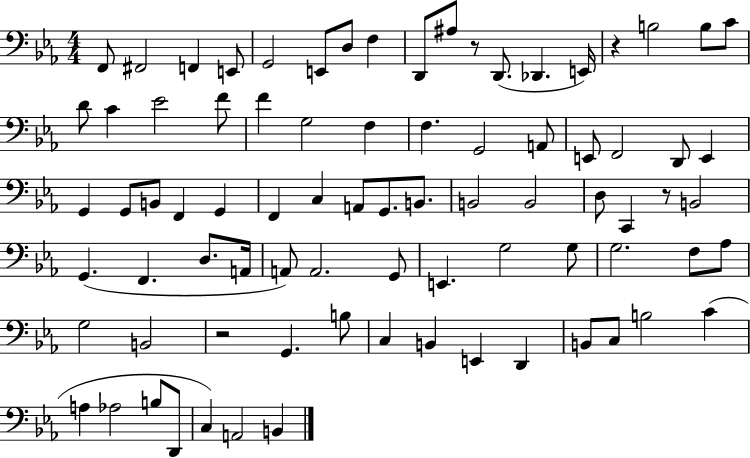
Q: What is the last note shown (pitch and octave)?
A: B2